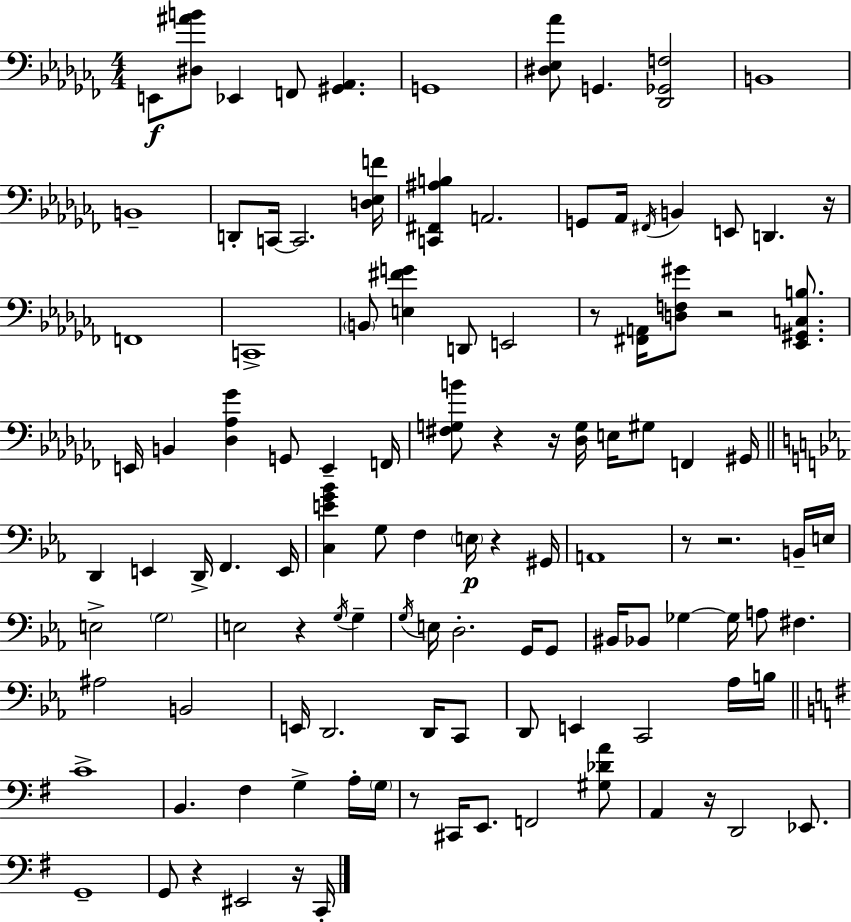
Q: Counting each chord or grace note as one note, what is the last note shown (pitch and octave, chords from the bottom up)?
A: C2